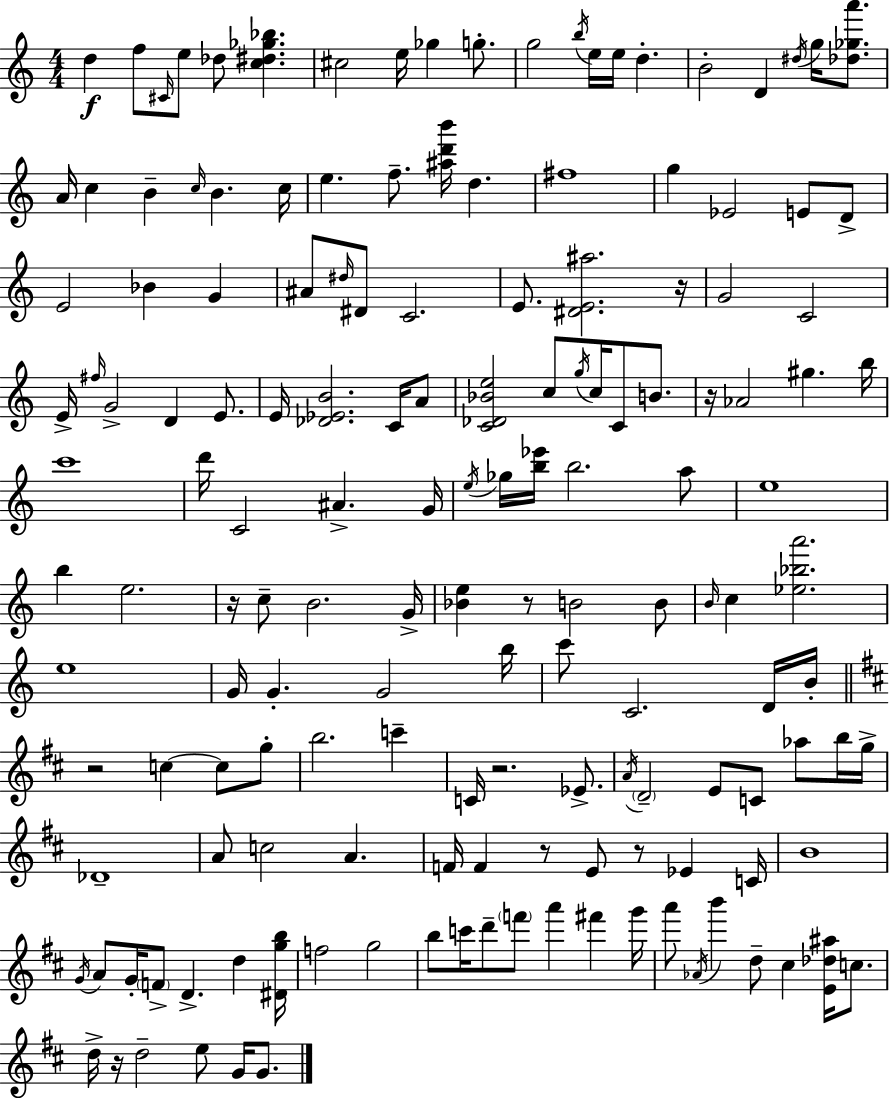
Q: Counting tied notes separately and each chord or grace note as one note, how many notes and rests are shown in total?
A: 156